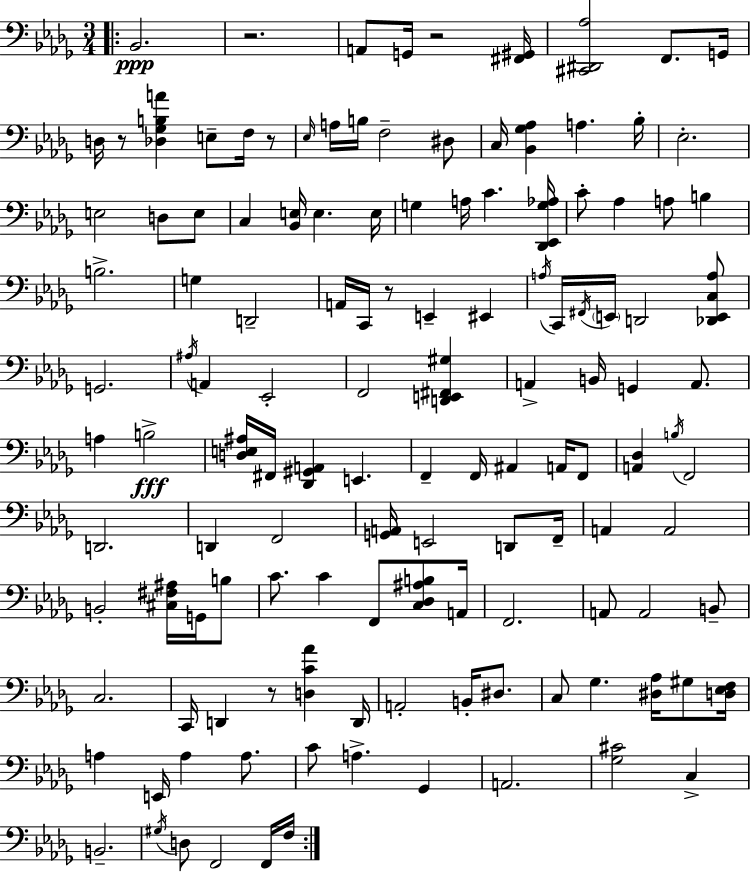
X:1
T:
M:3/4
L:1/8
K:Bbm clef=bass
|: !ppp!B,,6 | z6 | =A,, =G,,/2 z4 [^F,,^G,,]/2 | [^C,,^D,,A,]4 F,,3/2 =G,,/2 |
=D,/2 z [_D,G,=B,=A]2 !tenuto!=E, F,/2 z | {E,/2} =A,/2 =B,/2 !tenuto!F,4 ^D, | C,/2 [B,,G,A,]2 =A,3 .B,/2 | .E,6 |
=E,4 =D, =E, | C,2 [B,,=E,]/2 =E,3 =E,/2 | =G,2 =A,/2 C3 [D,,E,,=G,_A,]/2 | .C A,2 =A, =B,2 |
!accent!=B,6 | =G,2 !tenuto!=D,,4 | =A,,/2 C,,/2 z !tenuto!=E,,2 ^E,,2 | {/=A,/2} C,,/2 {/^F,,/2} =E,,/2 =D,,4 [_D,,=E,,C,=A,] |
=G,,6 | {/^A,/2} =A,,2 .E,,4 | F,,4 [=D,,=E,,^F,,^G,]2 | !accent!=A,,2 =B,,/2 =G,,2 =A,,3/2 |
=A,2 !fff!!accent!=B,4 | [=D,=E,^A,]/2 ^F,,/2 [_D,,^G,,=A,,]2 =E,,3 | !tenuto!F,,2 F,,/2 ^A,,2 =A,,/2 F,, | [=A,,D,]2 {/=B,/2} F,,4 |
=D,,6 | =D,,2 F,,4 | [=G,,=A,,]/2 =E,,4 =D,, !tenuto!F,,/2 | =A,,2 =A,,4 |
.=B,,4 [^C,^F,^A,]/2 =G,,/2 =B, | C3/2 C2 F,, [C,D,^A,=B,] =A,,/2 | F,,6 | =A,, =A,,4 !tenuto!=B,, |
C,6 | C,,/2 =D,,2 z [=D,CA]2 =D,,/2 | .=A,,4 .=B,,/2 ^D,3/2 | C, G,3 [^D,A,]/2 ^G, [=D,E,F,]/2 |
=A,2 =E,,/2 =A,2 =A,3/2 | C !accent!=A,3 G,,2 | =A,,6 | [G,^C]4 !accent!=C,2 |
!tenuto!=B,,6 | {/^G,/2} =D, F,,4 F,,/2 F,/2 :|